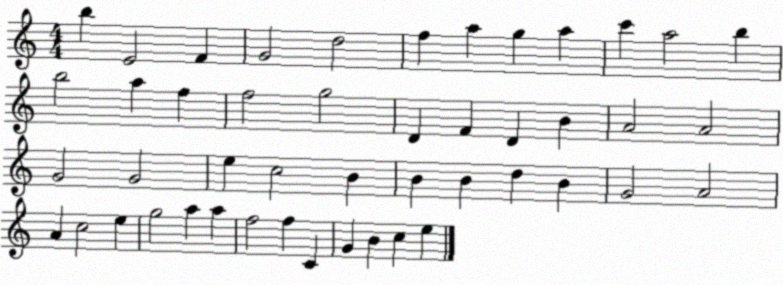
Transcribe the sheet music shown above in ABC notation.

X:1
T:
M:4/4
L:1/8
K:C
b2 E4 F2 | G4 d4 | f2 a2 g2 a2 | c'2 a4 b2 |
b4 a2 f2 | f4 g4 | D2 F2 D2 B2 | A4 A4 |
G4 G4 | e2 c4 B2 | B2 B2 d2 B2 | G4 A4 |
A2 c4 e2 | g4 a2 a2 | f4 f2 C2 | G2 B2 c2 e2 |]